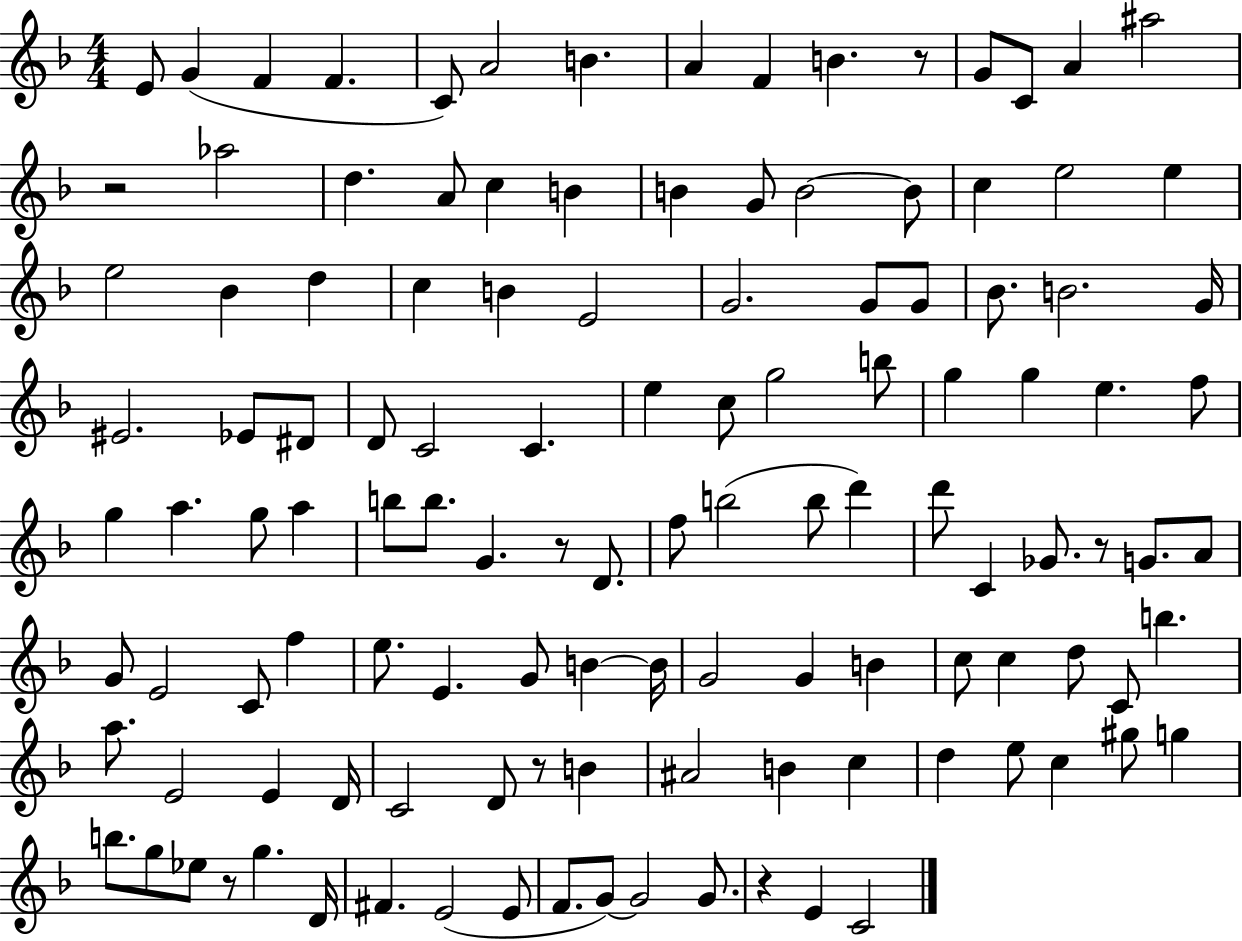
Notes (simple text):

E4/e G4/q F4/q F4/q. C4/e A4/h B4/q. A4/q F4/q B4/q. R/e G4/e C4/e A4/q A#5/h R/h Ab5/h D5/q. A4/e C5/q B4/q B4/q G4/e B4/h B4/e C5/q E5/h E5/q E5/h Bb4/q D5/q C5/q B4/q E4/h G4/h. G4/e G4/e Bb4/e. B4/h. G4/s E#4/h. Eb4/e D#4/e D4/e C4/h C4/q. E5/q C5/e G5/h B5/e G5/q G5/q E5/q. F5/e G5/q A5/q. G5/e A5/q B5/e B5/e. G4/q. R/e D4/e. F5/e B5/h B5/e D6/q D6/e C4/q Gb4/e. R/e G4/e. A4/e G4/e E4/h C4/e F5/q E5/e. E4/q. G4/e B4/q B4/s G4/h G4/q B4/q C5/e C5/q D5/e C4/e B5/q. A5/e. E4/h E4/q D4/s C4/h D4/e R/e B4/q A#4/h B4/q C5/q D5/q E5/e C5/q G#5/e G5/q B5/e. G5/e Eb5/e R/e G5/q. D4/s F#4/q. E4/h E4/e F4/e. G4/e G4/h G4/e. R/q E4/q C4/h